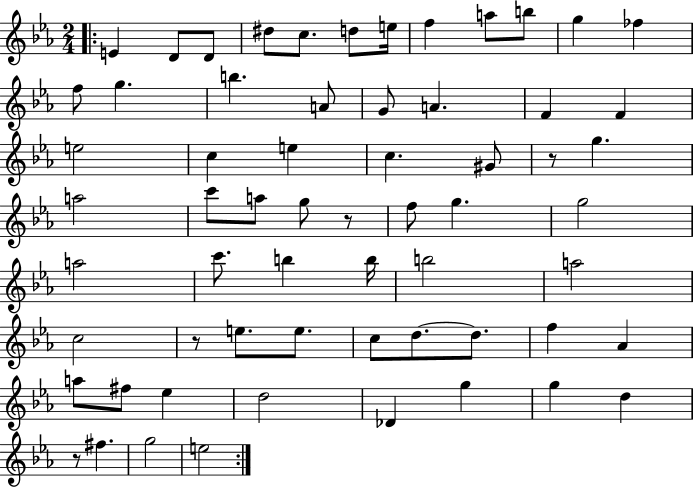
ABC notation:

X:1
T:
M:2/4
L:1/8
K:Eb
|: =E2 D D | ^d c3/2 =d =e/2 | f2 =a =b | g2 _f2 |
f g3 | =b3 =A | G =A3 | F2 F2 |
=e4 | c2 =e2 | c3 ^G | z g3 |
=a4 | c' =a g z | f g3 | g4 |
=a4 | c'3/2 =b2 =b/2 | =b4 | =a4 |
c4 | z =e3/2 =e3/2 | c d3/2- d3/2 | f2 A2 |
=a ^f e2 | d4 | _D2 g2 | g2 d2 |
z ^f3 | g4 | =e4 :|